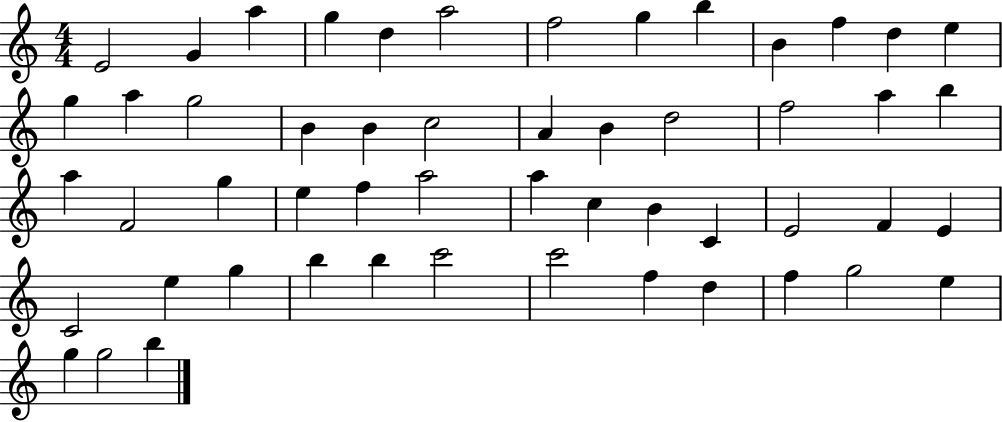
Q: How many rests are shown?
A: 0